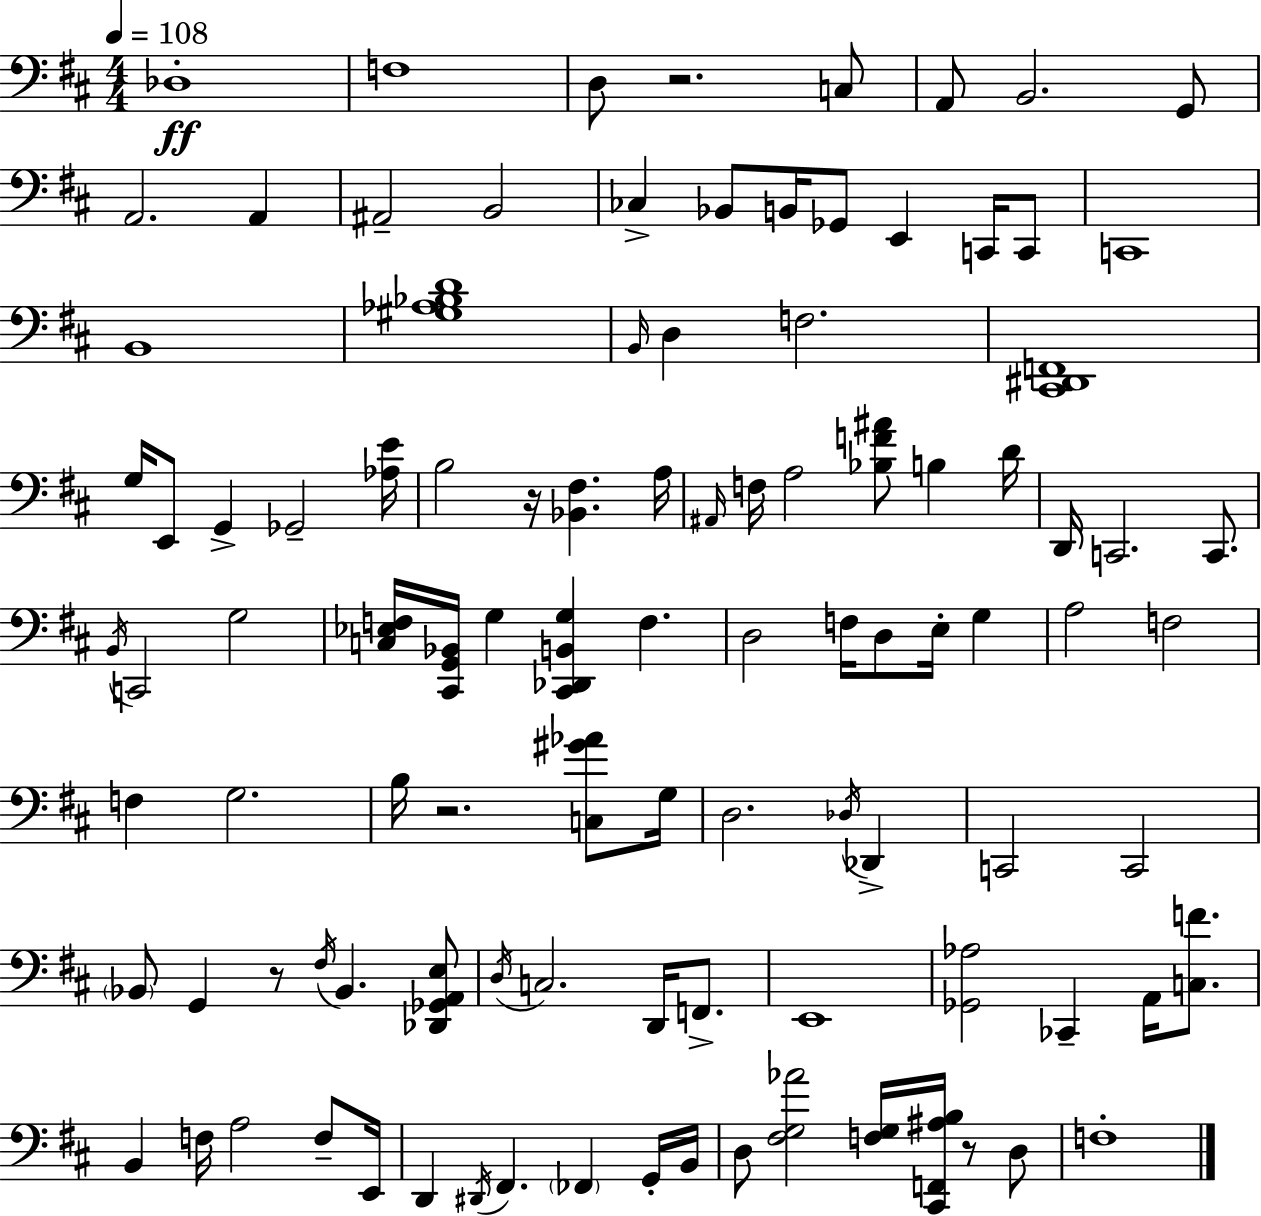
{
  \clef bass
  \numericTimeSignature
  \time 4/4
  \key d \major
  \tempo 4 = 108
  des1-.\ff | f1 | d8 r2. c8 | a,8 b,2. g,8 | \break a,2. a,4 | ais,2-- b,2 | ces4-> bes,8 b,16 ges,8 e,4 c,16 c,8 | c,1 | \break b,1 | <gis aes bes d'>1 | \grace { b,16 } d4 f2. | <cis, dis, f,>1 | \break g16 e,8 g,4-> ges,2-- <aes e'>16 | b2 r16 <bes, fis>4. a16 | \grace { ais,16 } f16 a2 <bes f' ais'>8 b4 d'16 | d,16 c,2. c,8. | \break \acciaccatura { b,16 } c,2 g2 | <c ees f>16 <cis, g, bes,>16 g4 <cis, des, b, g>4 f4. | d2 f16 d8 e16-. g4 | a2 f2 | \break f4 g2. | b16 r2. <c gis' aes'>8 g16 | d2. \acciaccatura { des16 } des,4-> | c,2 c,2 | \break \parenthesize bes,8 g,4 r8 \acciaccatura { fis16 } bes,4. <des, ges, a, e>8 | \acciaccatura { d16 } c2. d,16 f,8.-> | e,1 | <ges, aes>2 ces,4-- a,16 <c f'>8. | \break b,4 f16 a2 f8-- e,16 | d,4 \acciaccatura { dis,16 } fis,4. \parenthesize fes,4 g,16-. b,16 | d8 <fis g aes'>2 <f g>16 <cis, f, ais b>16 r8 d8 | f1-. | \break \bar "|."
}